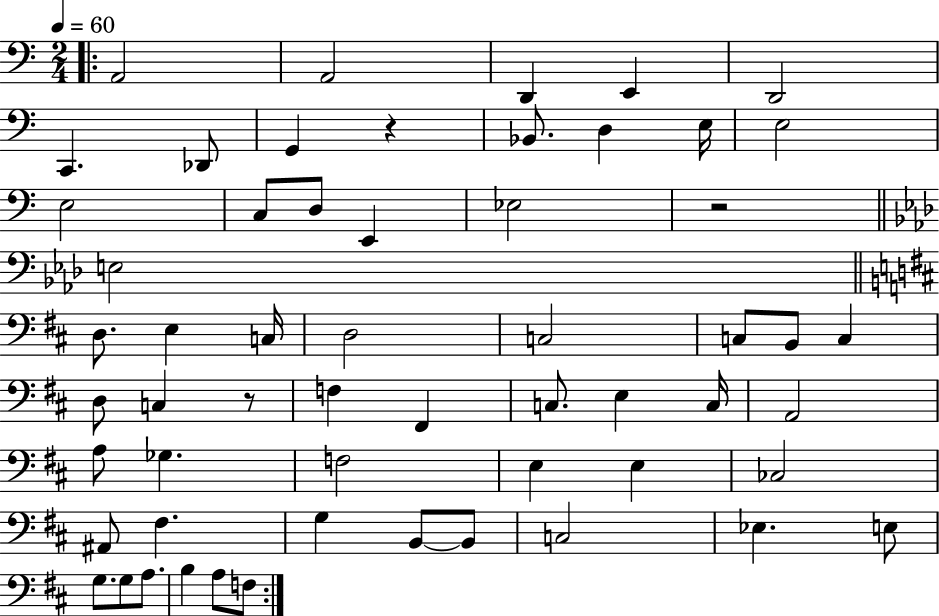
{
  \clef bass
  \numericTimeSignature
  \time 2/4
  \key c \major
  \tempo 4 = 60
  \repeat volta 2 { \bar ".|:" a,2 | a,2 | d,4 e,4 | d,2 | \break c,4. des,8 | g,4 r4 | bes,8. d4 e16 | e2 | \break e2 | c8 d8 e,4 | ees2 | r2 | \break \bar "||" \break \key f \minor e2 | \bar "||" \break \key d \major d8. e4 c16 | d2 | c2 | c8 b,8 c4 | \break d8 c4 r8 | f4 fis,4 | c8. e4 c16 | a,2 | \break a8 ges4. | f2 | e4 e4 | ces2 | \break ais,8 fis4. | g4 b,8~ b,8 | c2 | ees4. e8 | \break g8. g8 a8. | b4 a8 f8 | }
}